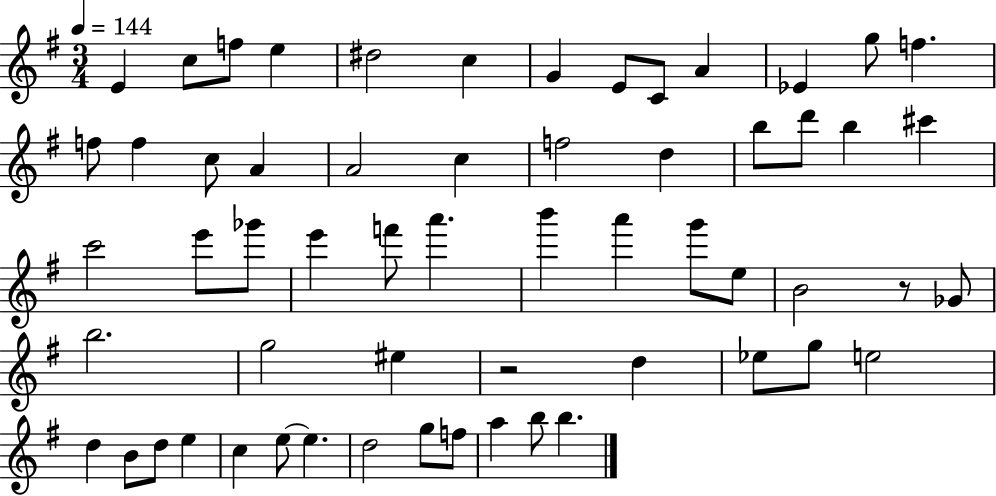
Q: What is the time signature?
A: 3/4